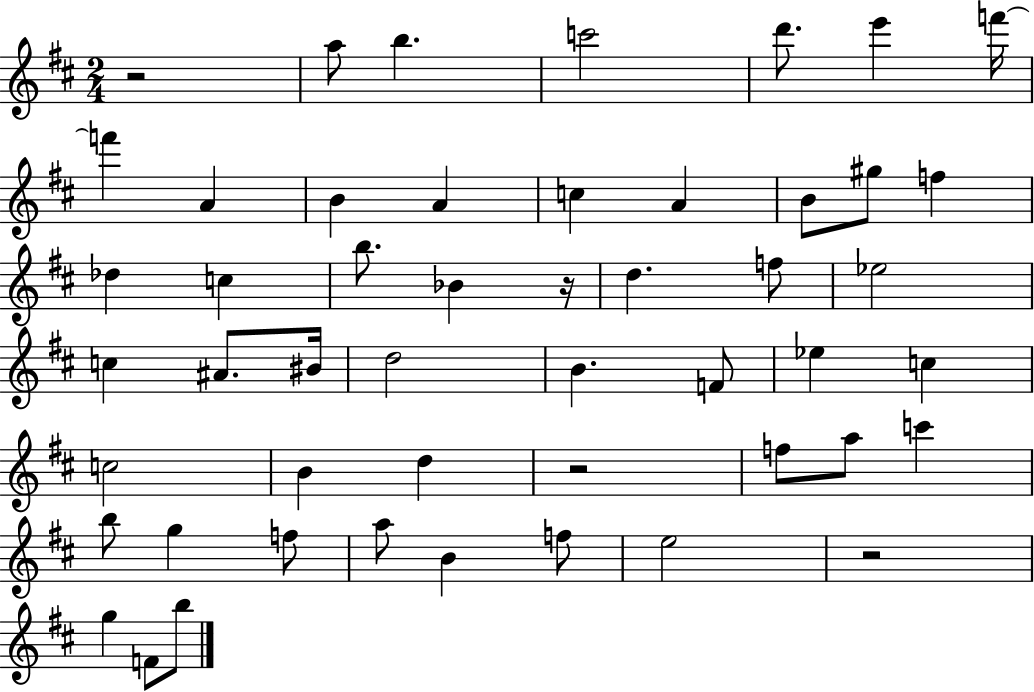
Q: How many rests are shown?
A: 4